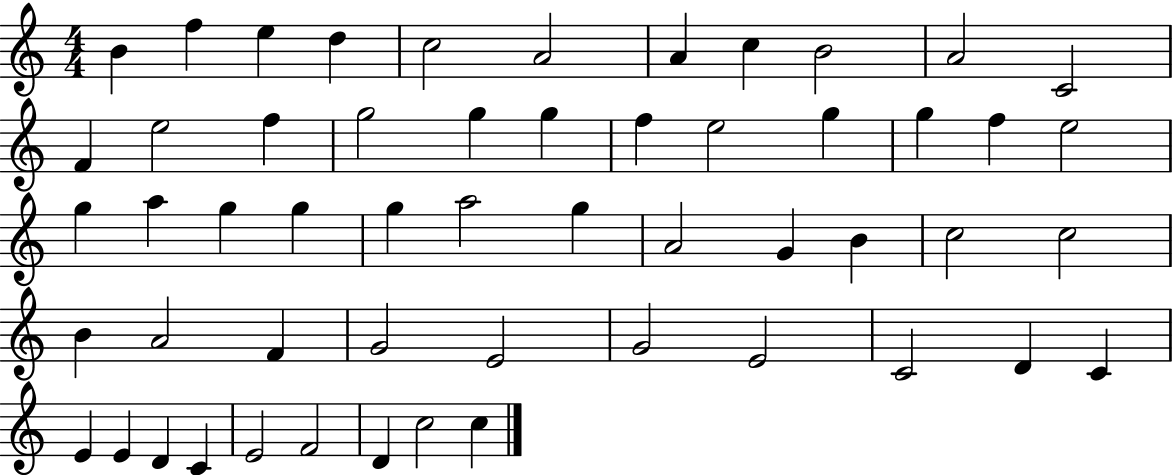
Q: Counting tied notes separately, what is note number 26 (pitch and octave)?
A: G5